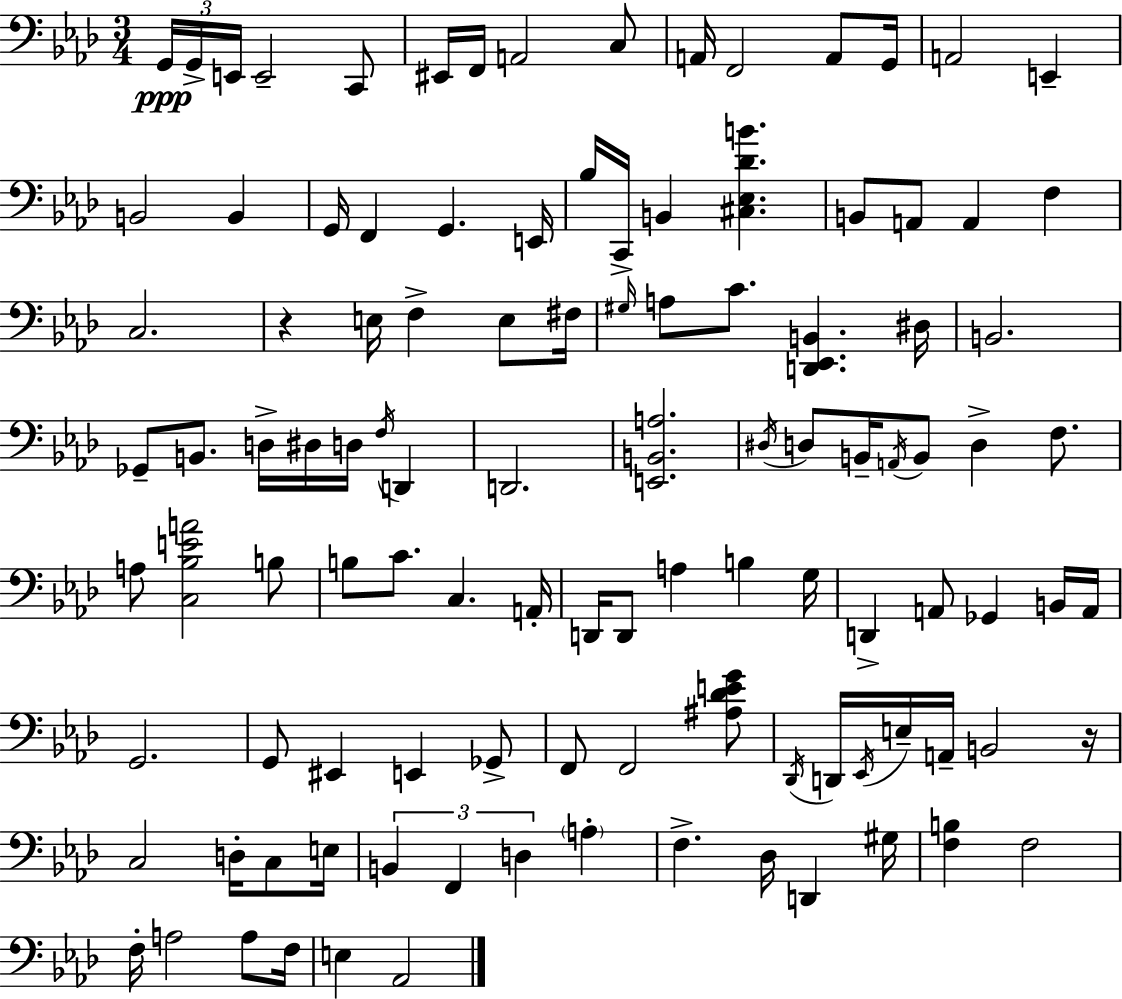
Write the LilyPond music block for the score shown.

{
  \clef bass
  \numericTimeSignature
  \time 3/4
  \key f \minor
  \tuplet 3/2 { g,16\ppp g,16-> e,16 } e,2-- c,8 | eis,16 f,16 a,2 c8 | a,16 f,2 a,8 g,16 | a,2 e,4-- | \break b,2 b,4 | g,16 f,4 g,4. e,16 | bes16 c,16-> b,4 <cis ees des' b'>4. | b,8 a,8 a,4 f4 | \break c2. | r4 e16 f4-> e8 fis16 | \grace { gis16 } a8 c'8. <d, ees, b,>4. dis16 | b,2. | \break ges,8-- b,8. d16-> dis16 d16 \acciaccatura { f16 } d,4 | d,2. | <e, b, a>2. | \acciaccatura { dis16 } d8 b,16-- \acciaccatura { a,16 } b,8 d4-> f8. | \break a8 <c bes e' a'>2 b8 | b8 c'8. c4. a,16-. | d,16 d,8 a4 b4 g16 | d,4-> a,8 ges,4 b,16 a,16 | \break g,2. | g,8 eis,4 e,4 ges,8-> | f,8 f,2 <ais des' e' g'>8 | \acciaccatura { des,16 } d,16 \acciaccatura { ees,16 } e16-- a,16-- b,2 r16 | \break c2 d16-. c8 e16 | \tuplet 3/2 { b,4 f,4 d4 } \parenthesize a4-. | f4.-> des16 d,4 gis16 | <f b>4 f2 | \break f16-. a2 a8 f16 | e4 aes,2 | \bar "|."
}